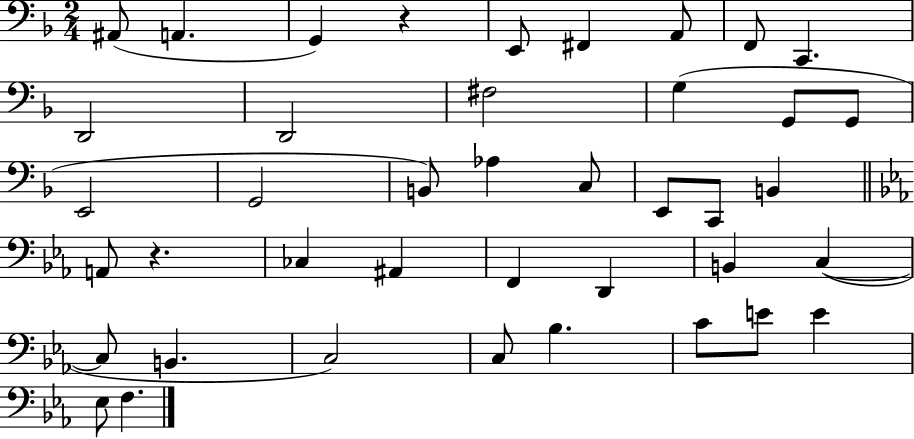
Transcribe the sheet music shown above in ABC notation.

X:1
T:
M:2/4
L:1/8
K:F clef=bass
(^A,, =A,,3 | G,,2) z2 | E,, ^F,,2 A,, | F,, C,,3 |
D,,4 | D,,4 | ^F,4 | (G,2 G,, G,, |
E,,4 | G,,4 | =B,,) _A,2 C, | E,, C,, =B,,2 ||
K:Eb clef=bass
=A,, z3 | _C,2 ^A,,2 | F,,2 D,,2 | =B,,2 (C,2- |
C, =B,,3 | C,4) | C, B,3 | C =E =E2 |
E, F,3 |]